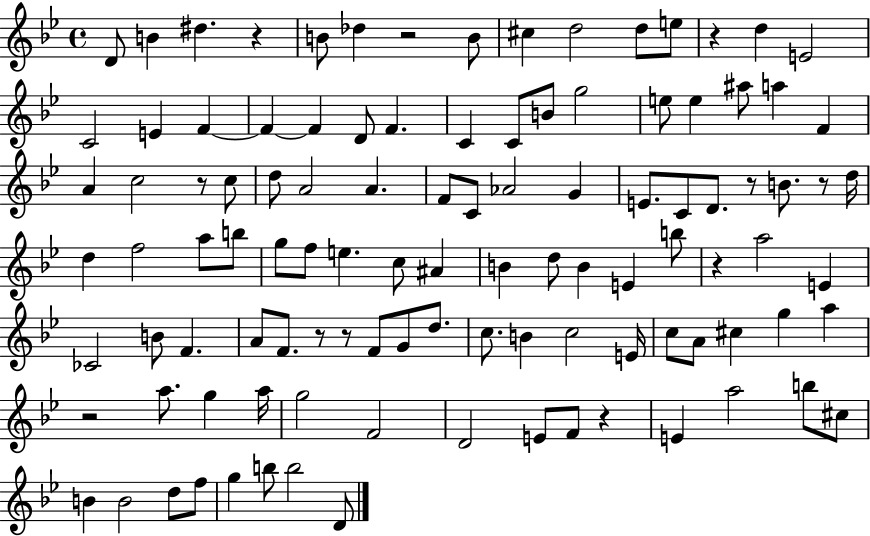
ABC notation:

X:1
T:
M:C
L:1/8
K:Bb
D =B2 ^d3 z2 | =B _d2 z4 =B | ^c2 d4 d =e | z2 d2 =E4 |
C4 =E2 F2- | F2- F2 D F3 | C2 C =B g4 | =e =e2 ^a =a2 F2 |
A2 c4 z c | d A4 A3 | F C _A4 G2 | =E3/2 C D3/2 z =B3/2 z d/2 |
d2 f4 a =b | g f =e3 c ^A2 | =B2 d =B2 =E2 =b | z2 a4 =E2 |
_C4 =B F3 | A F3/2 z z F G d3/2 | c3/2 =B2 c4 =E/2 | c A ^c2 g2 a2 |
z4 a3/2 g2 a/2 | g4 F4 | D4 =E F z2 | =E2 a4 =b ^c |
=B2 =B4 d f | g2 =b =b4 D |]